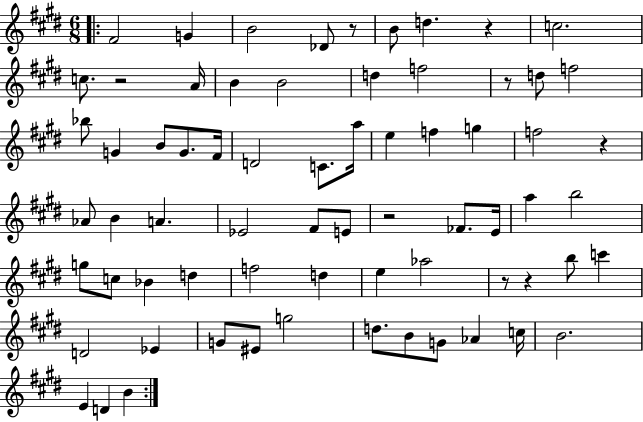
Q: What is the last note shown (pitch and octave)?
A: B4